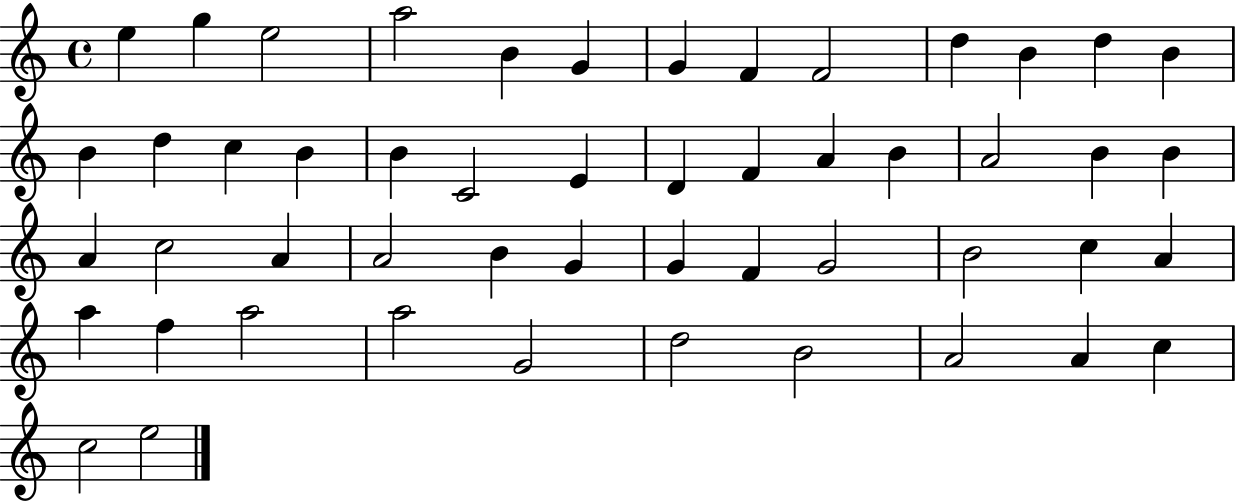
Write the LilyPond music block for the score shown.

{
  \clef treble
  \time 4/4
  \defaultTimeSignature
  \key c \major
  e''4 g''4 e''2 | a''2 b'4 g'4 | g'4 f'4 f'2 | d''4 b'4 d''4 b'4 | \break b'4 d''4 c''4 b'4 | b'4 c'2 e'4 | d'4 f'4 a'4 b'4 | a'2 b'4 b'4 | \break a'4 c''2 a'4 | a'2 b'4 g'4 | g'4 f'4 g'2 | b'2 c''4 a'4 | \break a''4 f''4 a''2 | a''2 g'2 | d''2 b'2 | a'2 a'4 c''4 | \break c''2 e''2 | \bar "|."
}